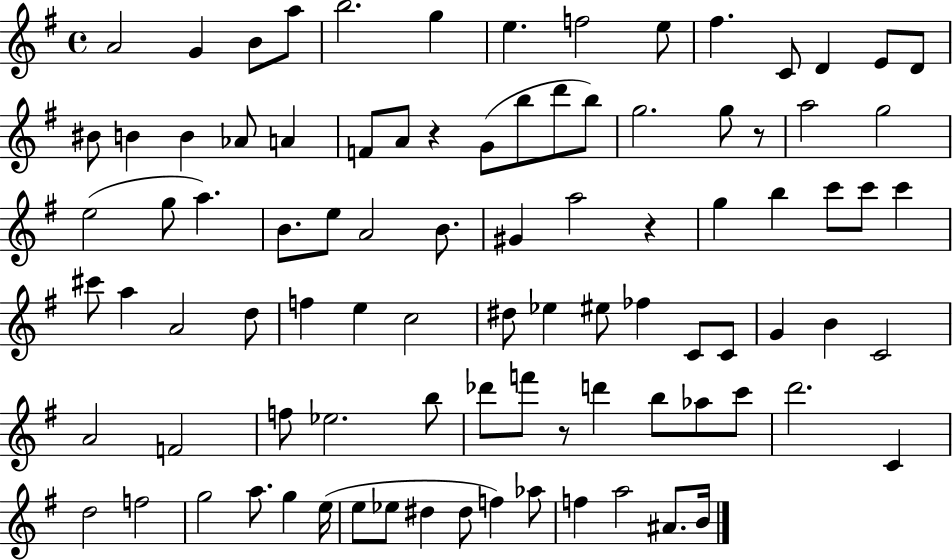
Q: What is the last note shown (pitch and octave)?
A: B4